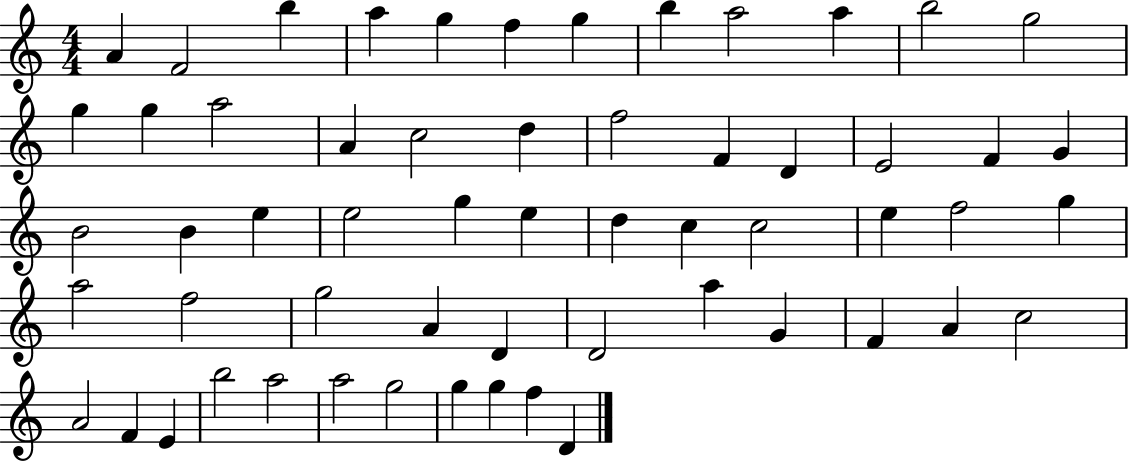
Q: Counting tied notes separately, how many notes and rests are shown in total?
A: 58